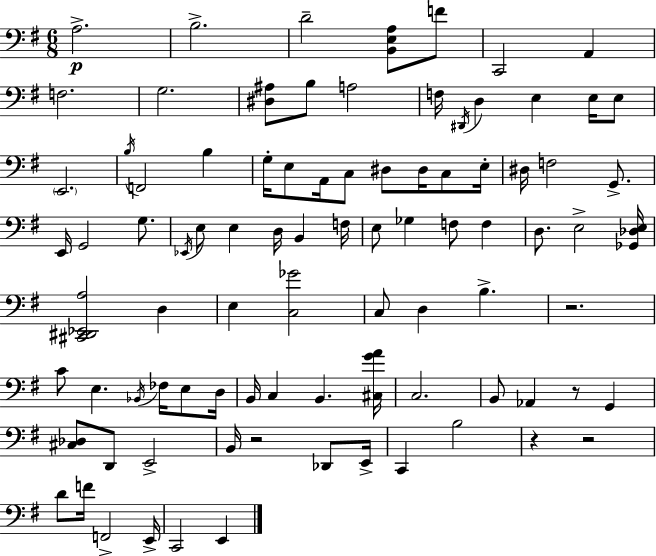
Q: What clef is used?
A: bass